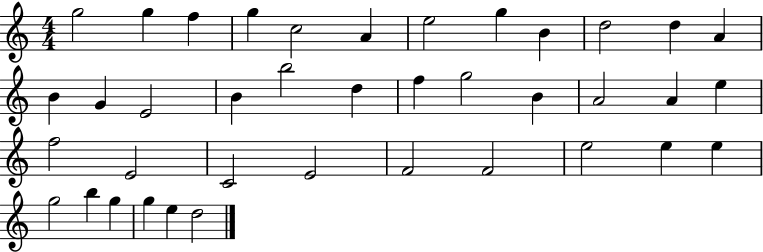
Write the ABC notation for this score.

X:1
T:
M:4/4
L:1/8
K:C
g4 g2 f2 | g2 c4 A2 | e4 g2 B2 | d4 d2 A2 |
B2 G2 E4 | B2 b4 d2 | f2 g4 B2 | A4 A2 e2 |
f4 E4 | C4 E4 | F4 F4 | e4 e2 e2 |
g4 b2 g2 | g2 e2 d4 |]